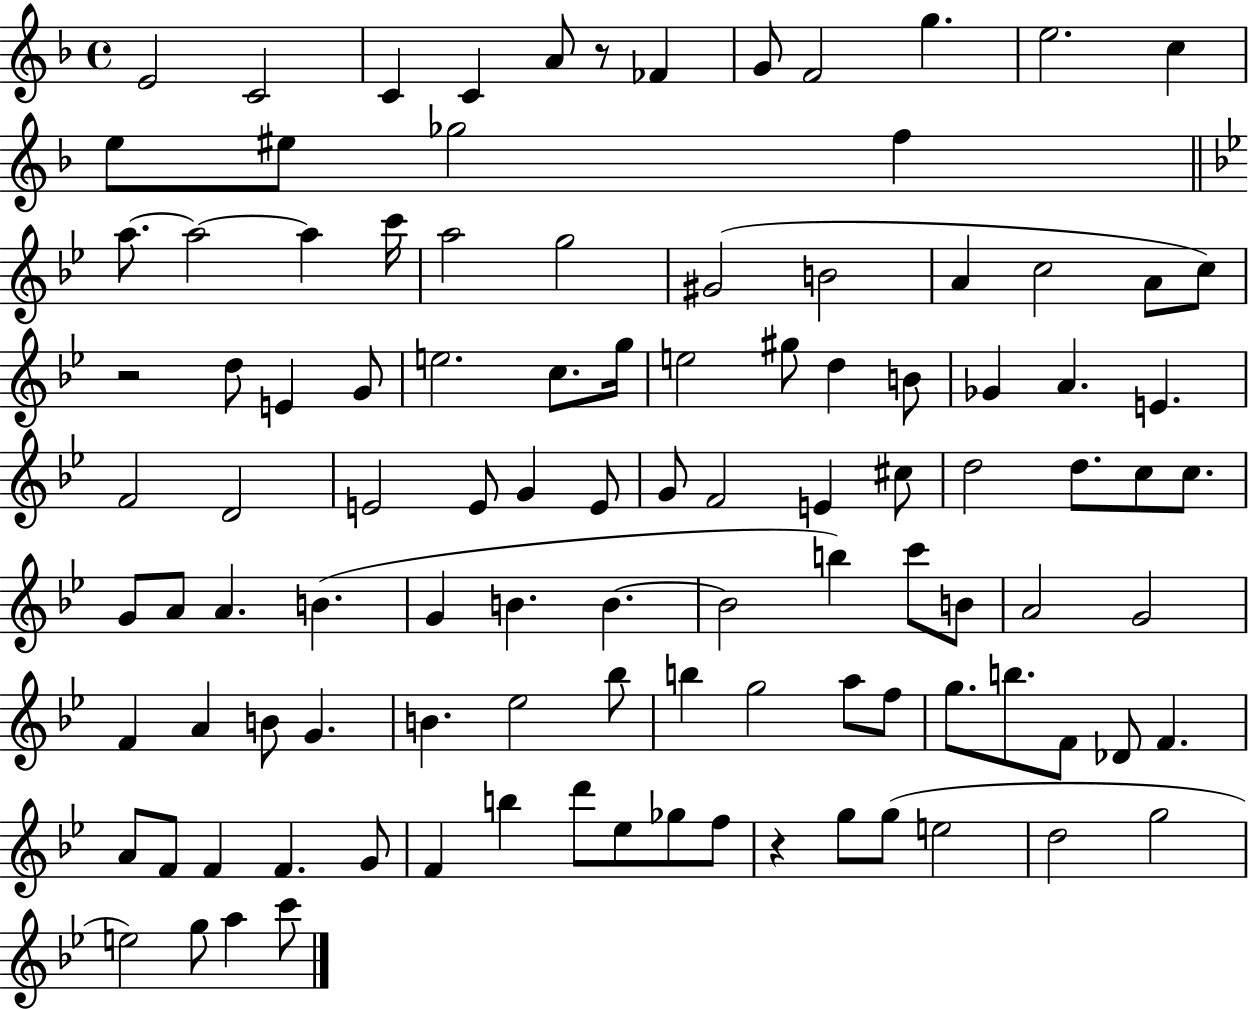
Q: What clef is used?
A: treble